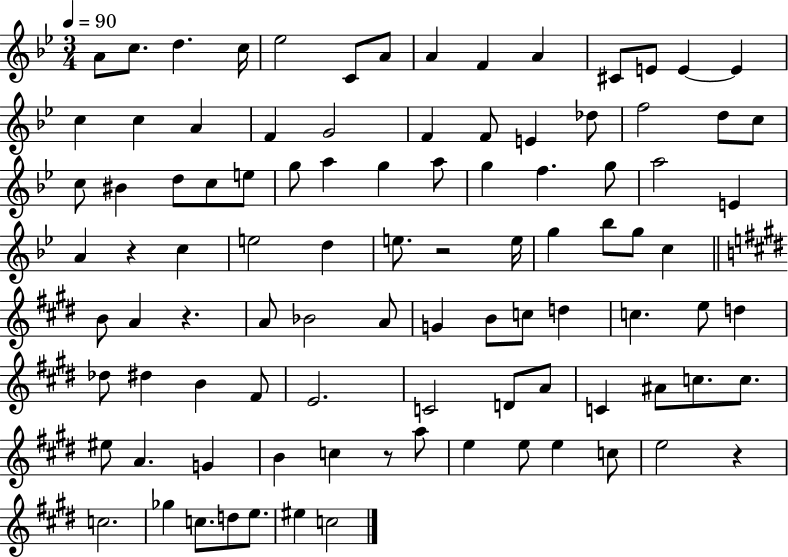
A4/e C5/e. D5/q. C5/s Eb5/h C4/e A4/e A4/q F4/q A4/q C#4/e E4/e E4/q E4/q C5/q C5/q A4/q F4/q G4/h F4/q F4/e E4/q Db5/e F5/h D5/e C5/e C5/e B#4/q D5/e C5/e E5/e G5/e A5/q G5/q A5/e G5/q F5/q. G5/e A5/h E4/q A4/q R/q C5/q E5/h D5/q E5/e. R/h E5/s G5/q Bb5/e G5/e C5/q B4/e A4/q R/q. A4/e Bb4/h A4/e G4/q B4/e C5/e D5/q C5/q. E5/e D5/q Db5/e D#5/q B4/q F#4/e E4/h. C4/h D4/e A4/e C4/q A#4/e C5/e. C5/e. E#5/e A4/q. G4/q B4/q C5/q R/e A5/e E5/q E5/e E5/q C5/e E5/h R/q C5/h. Gb5/q C5/e. D5/e E5/e. E#5/q C5/h